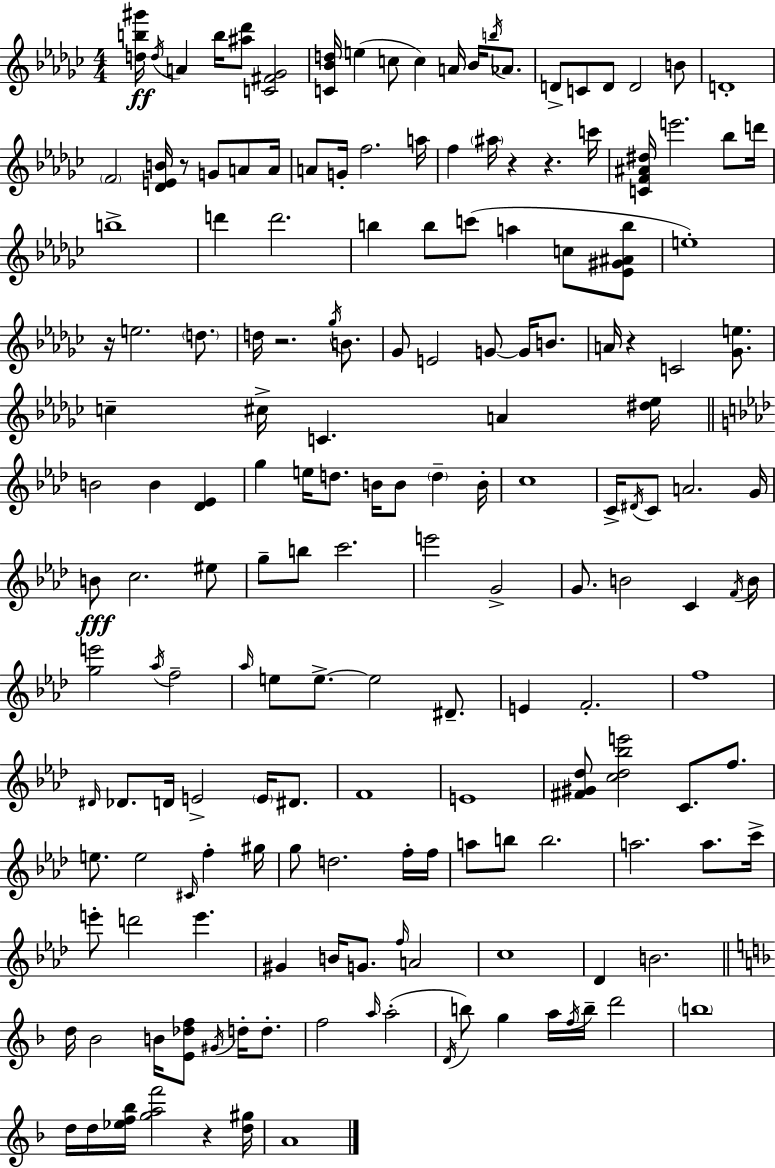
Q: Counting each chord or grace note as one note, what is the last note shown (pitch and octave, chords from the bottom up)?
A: A4